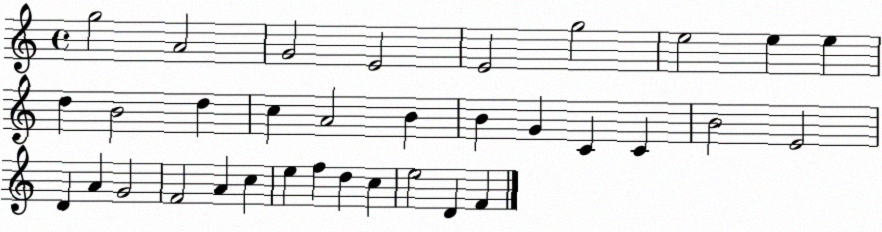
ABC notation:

X:1
T:
M:C
L:1/8
K:C
g4 A4 | G4 E4 | E4 g4 | e4 e2 e2 |
d2 B4 d2 | c2 A4 B2 | B2 G2 C2 C2 | B4 E4 |
D2 A2 G4 | F4 A2 c2 | e2 f2 d2 c2 | e4 D2 F2 |]